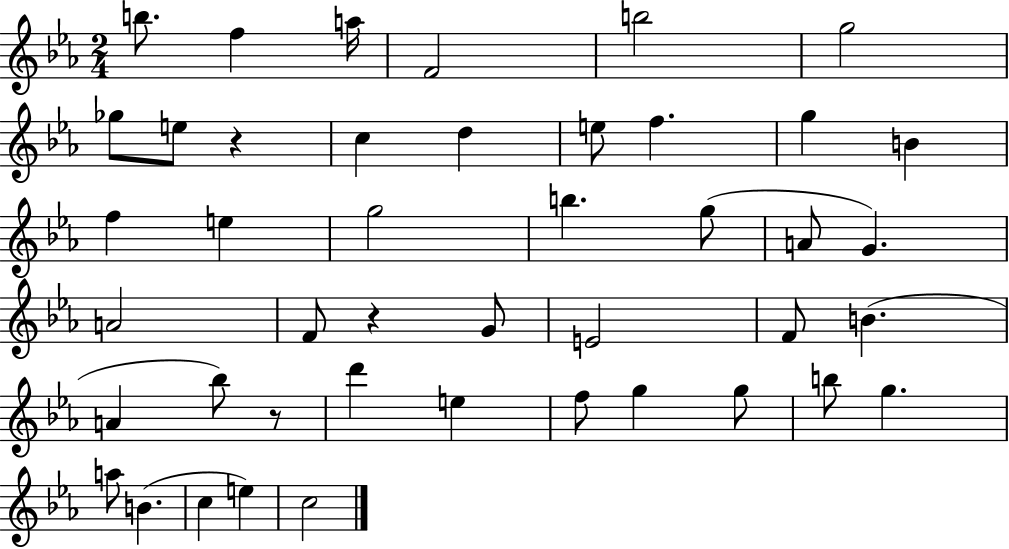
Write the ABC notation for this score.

X:1
T:
M:2/4
L:1/8
K:Eb
=b3/2 f2 =a/2 | F4 | =b4 | g4 |
_g =e z2 | c2 d2 | =e f3 | g2 =B2 |
f2 =e2 | g4 | =b3 (g | =A G3) |
=A4 | F z2 G | =E4 | F (=B3 |
=A2 b) z | d'2 =e2 | f g2 g | =b g3 |
=a (=B3 | c2 =e2) | c4 |]